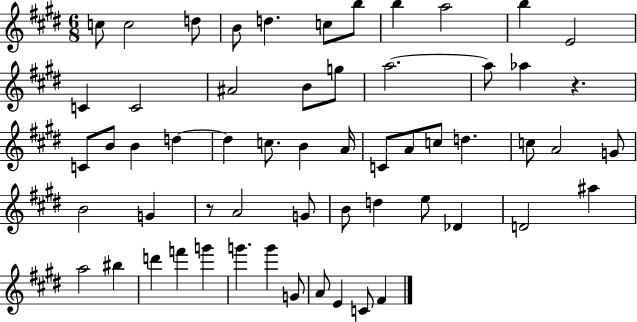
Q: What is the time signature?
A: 6/8